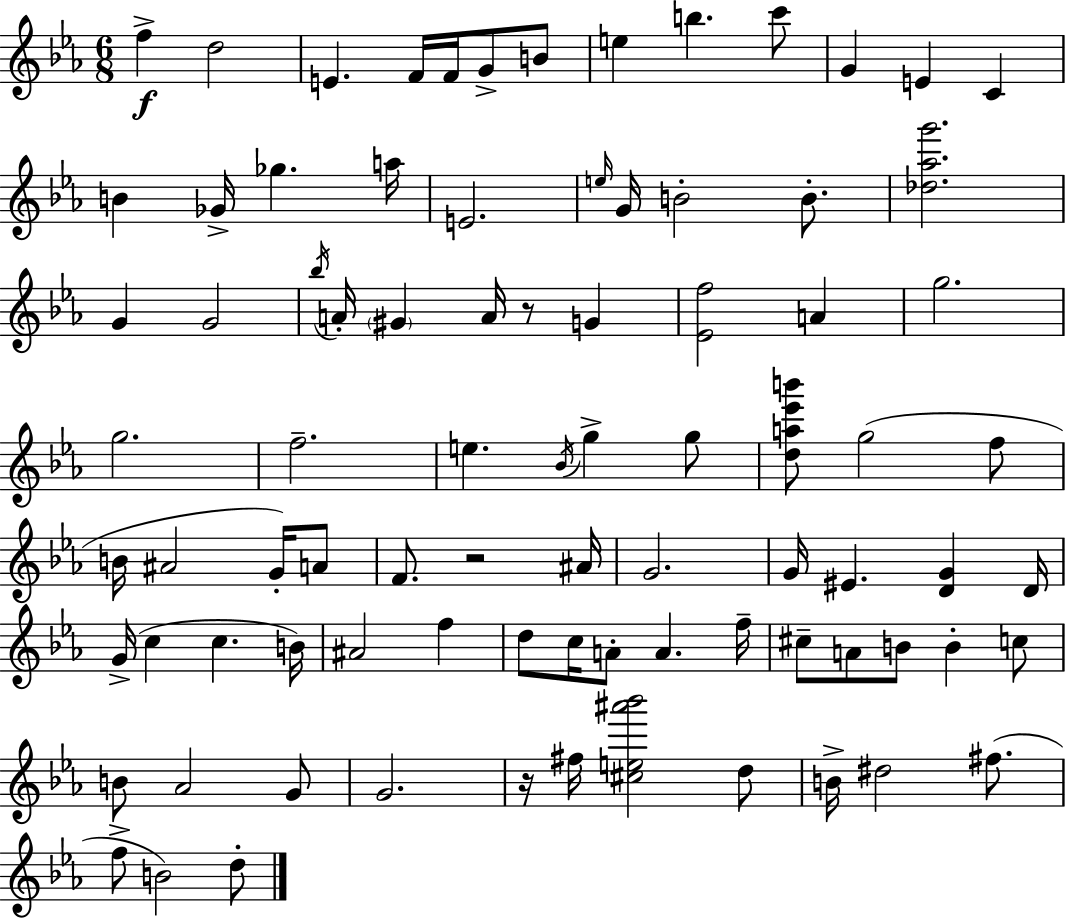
{
  \clef treble
  \numericTimeSignature
  \time 6/8
  \key ees \major
  f''4->\f d''2 | e'4. f'16 f'16 g'8-> b'8 | e''4 b''4. c'''8 | g'4 e'4 c'4 | \break b'4 ges'16-> ges''4. a''16 | e'2. | \grace { e''16 } g'16 b'2-. b'8.-. | <des'' aes'' g'''>2. | \break g'4 g'2 | \acciaccatura { bes''16 } a'16-. \parenthesize gis'4 a'16 r8 g'4 | <ees' f''>2 a'4 | g''2. | \break g''2. | f''2.-- | e''4. \acciaccatura { bes'16 } g''4-> g''8 | <d'' a'' ees''' b'''>8 g''2( f''8 | \break b'16 ais'2 g'16-.) a'8 | f'8. r2 ais'16 | g'2. | g'16 eis'4. <d' g'>4 d'16 | \break g'16->( c''4 c''4. b'16) | ais'2 f''4 | d''8 c''16 a'8-. a'4. f''16-- | cis''8-- a'8 b'8 b'4-. c''8 | \break b'8 aes'2 g'8 | g'2. | r16 fis''16 <cis'' e'' ais''' bes'''>2 d''8 | b'16-> dis''2 fis''8.( | \break f''8-> b'2) d''8-. | \bar "|."
}